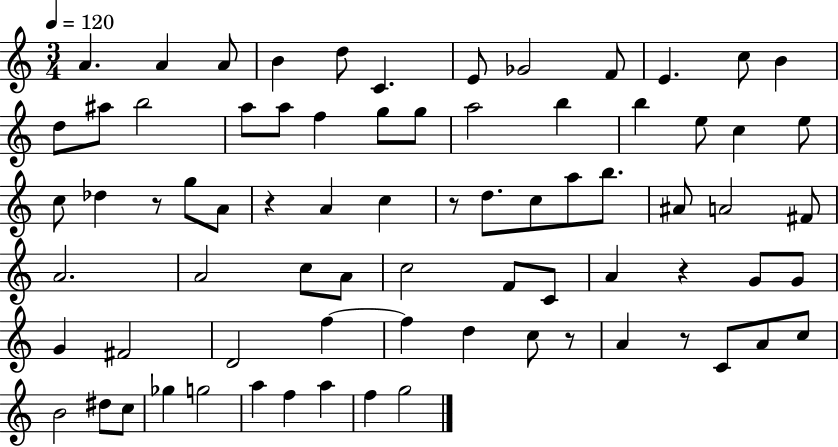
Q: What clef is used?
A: treble